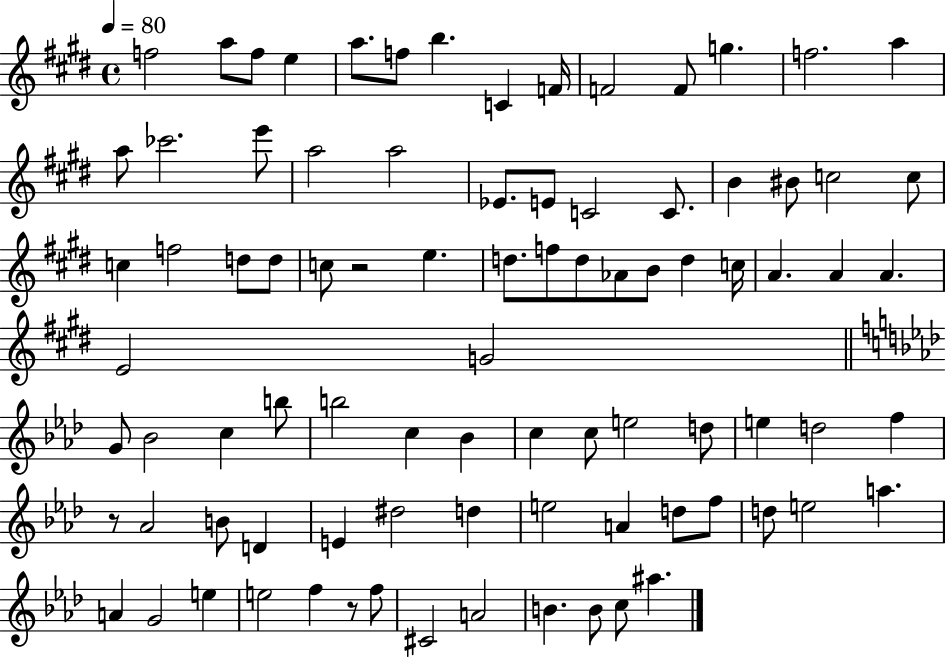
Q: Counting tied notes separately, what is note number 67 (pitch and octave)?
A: A4